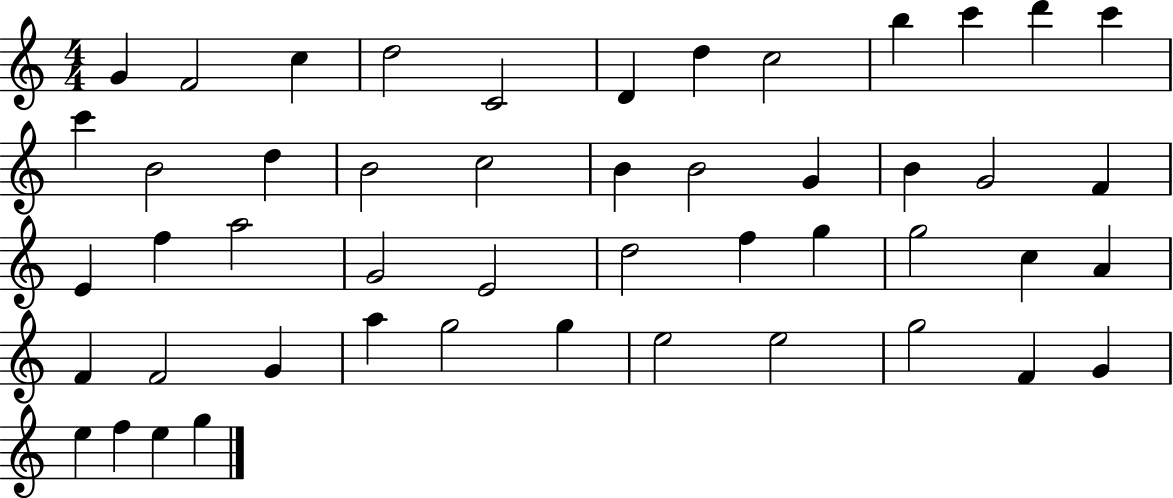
{
  \clef treble
  \numericTimeSignature
  \time 4/4
  \key c \major
  g'4 f'2 c''4 | d''2 c'2 | d'4 d''4 c''2 | b''4 c'''4 d'''4 c'''4 | \break c'''4 b'2 d''4 | b'2 c''2 | b'4 b'2 g'4 | b'4 g'2 f'4 | \break e'4 f''4 a''2 | g'2 e'2 | d''2 f''4 g''4 | g''2 c''4 a'4 | \break f'4 f'2 g'4 | a''4 g''2 g''4 | e''2 e''2 | g''2 f'4 g'4 | \break e''4 f''4 e''4 g''4 | \bar "|."
}